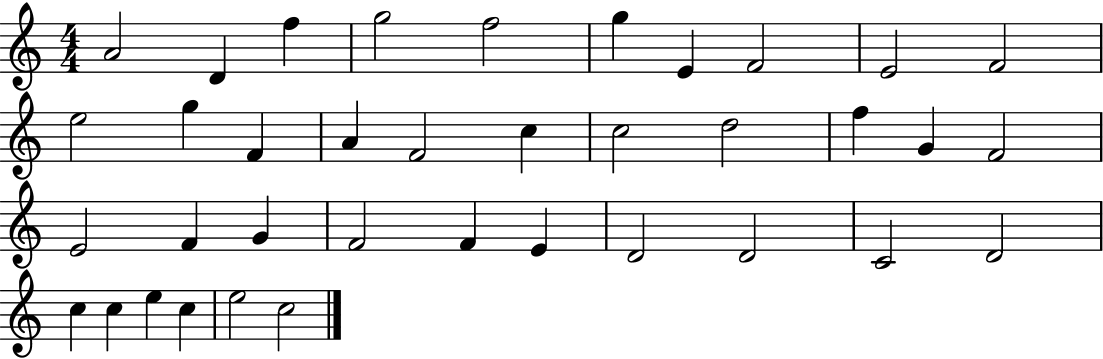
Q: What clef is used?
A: treble